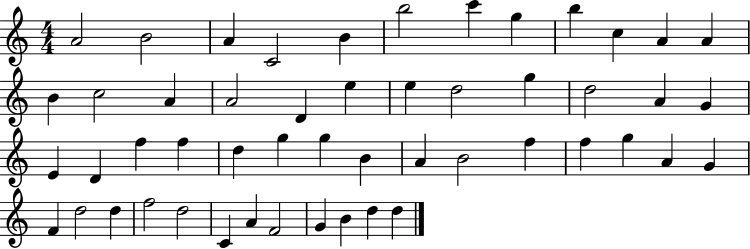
X:1
T:
M:4/4
L:1/8
K:C
A4 B4 | A2 C4 B2 | b4 c'2 g2 | b2 c2 A2 A2 |
B2 c4 A2 | A4 D2 e2 | e2 d4 g2 | d4 A2 G2 |
E2 D2 f2 f2 | d2 g2 g2 B2 | A2 B4 f2 | f2 g2 A2 G2 |
F2 d4 d2 | f4 d4 | C2 A2 F4 | G2 B2 d2 d2 |]